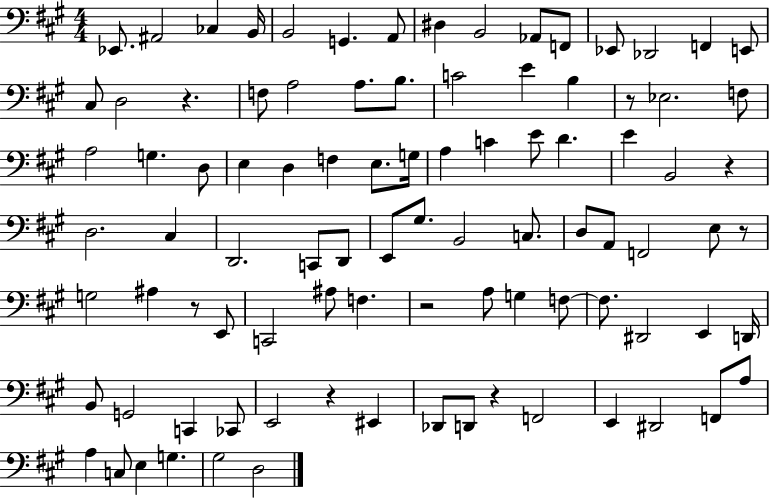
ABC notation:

X:1
T:
M:4/4
L:1/8
K:A clef=bass
_E,,3/2 ^A,,4 _C,2 B,,/2 | B,,4 =G,,3 A,, | ^D,2 B,,4 _A,, =F,, | _E,, _D,,4 =F,,2 =E,, |
C, D,4 z3 | =F, A,4 A,3/2 B,3/2 | =C4 E2 B,2 | z _E,6 =F, |
A,4 =G,3 D, | E,2 D,2 =F,2 E,3/2 =G,/2 | A,2 =C2 E D3 | E2 B,,4 z2 |
D,6 C,2 | D,,6 =C,, D,, | E,, G,3/2 B,,4 =C,3/2 | D, A,, =F,,4 E, z |
=G,4 ^A,2 z E,, | =C,,4 ^A, =F,3 | z4 A, =G,2 =F,- | =F,3/2 ^D,,4 E,,2 =D,,/2 |
B,, =G,,4 =C,,2 _C,, | E,,4 z2 ^E,,2 | _D,, =D,, z2 =F,,4 | E,,2 ^D,,4 =F,, A, |
A,2 =C, E,2 =G,3 | G,4 D,4 |]